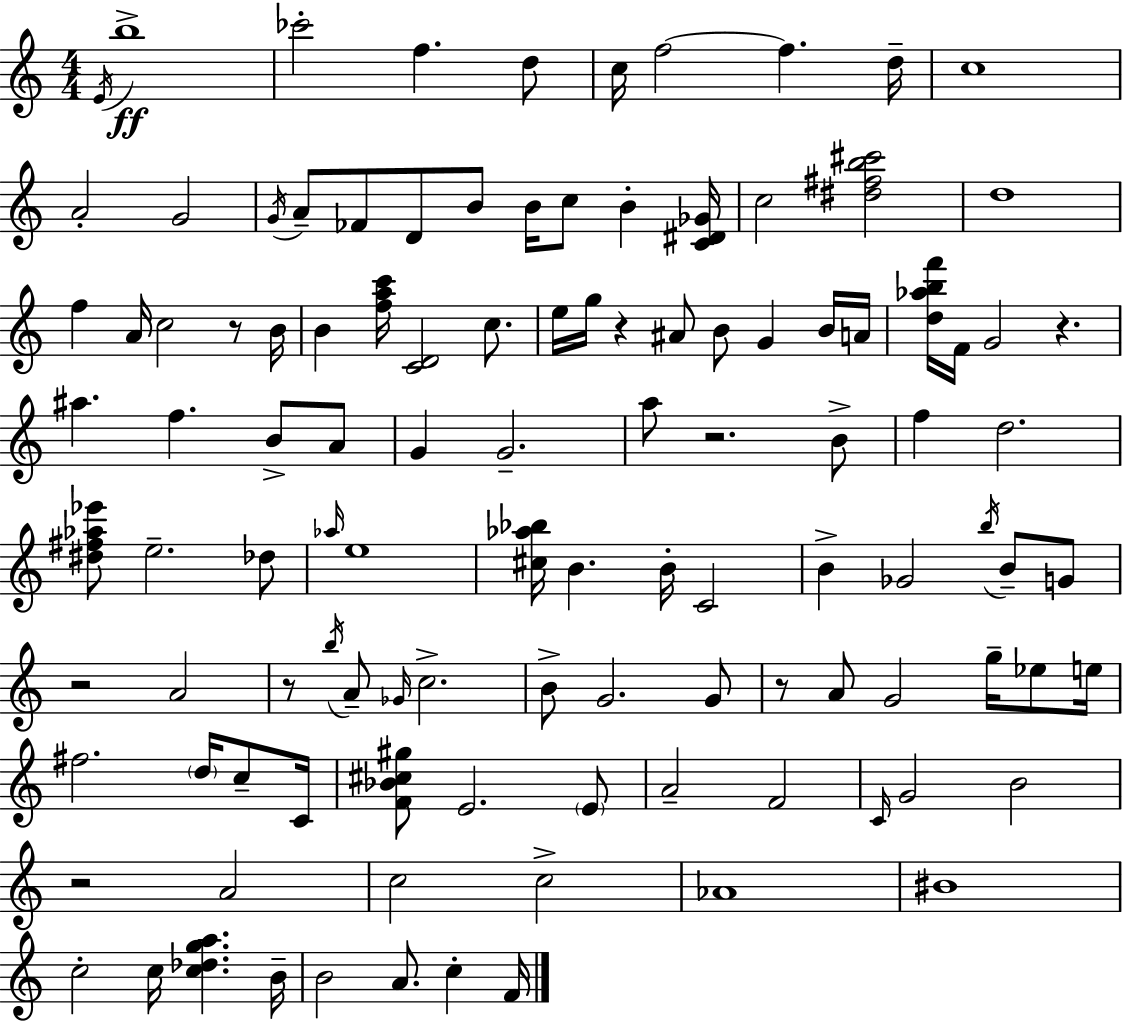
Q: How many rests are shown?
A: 8